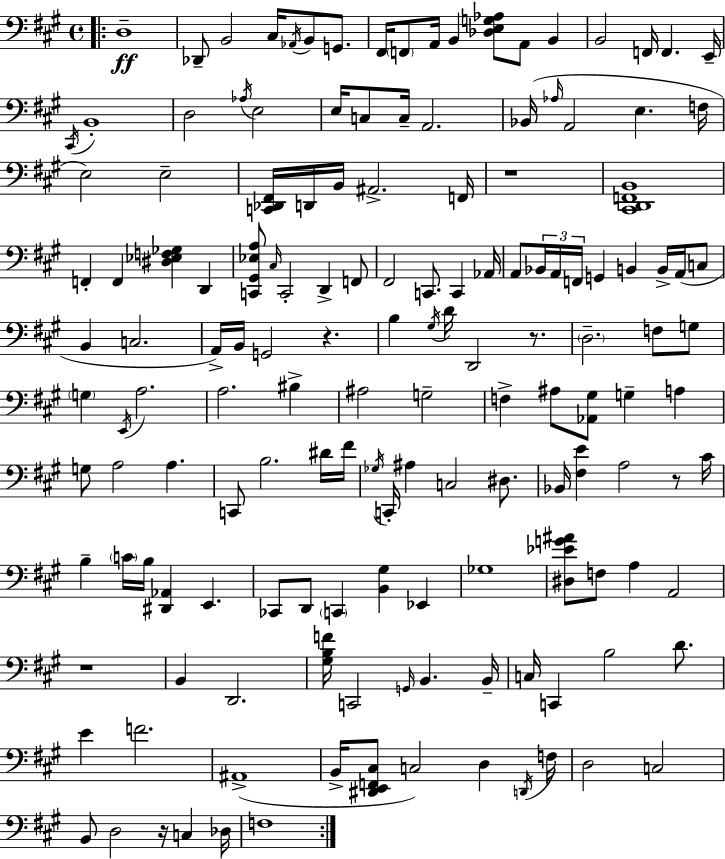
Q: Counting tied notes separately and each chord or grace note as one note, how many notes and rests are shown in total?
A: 150